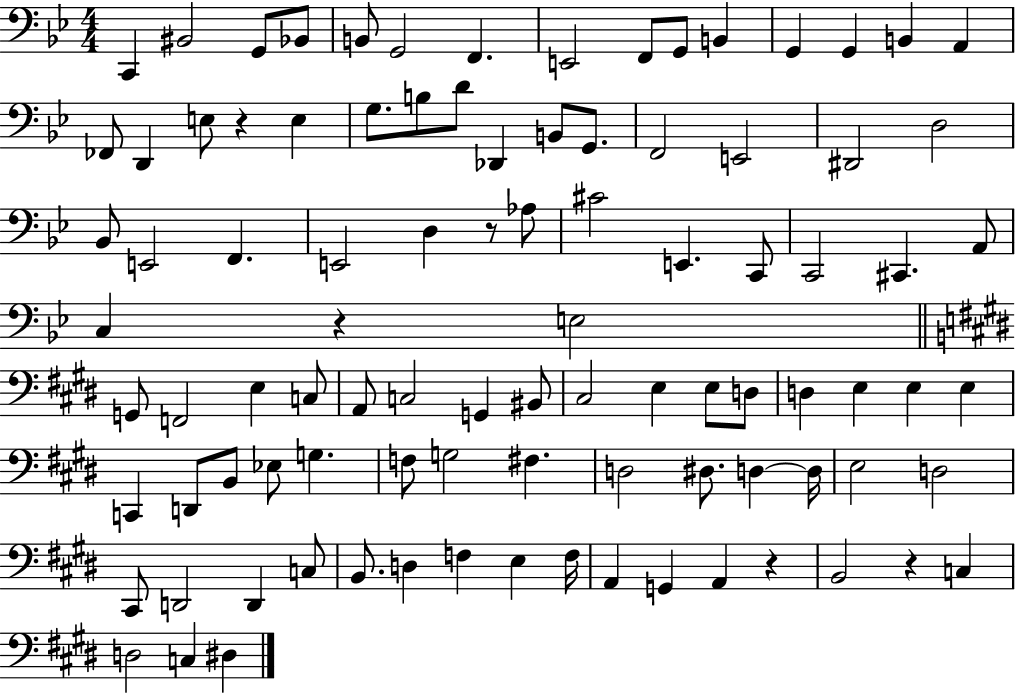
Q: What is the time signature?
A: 4/4